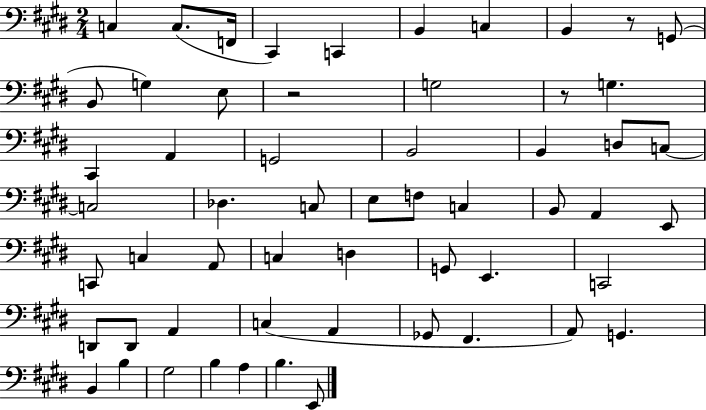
C3/q C3/e. F2/s C#2/q C2/q B2/q C3/q B2/q R/e G2/e B2/e G3/q E3/e R/h G3/h R/e G3/q. C#2/q A2/q G2/h B2/h B2/q D3/e C3/e C3/h Db3/q. C3/e E3/e F3/e C3/q B2/e A2/q E2/e C2/e C3/q A2/e C3/q D3/q G2/e E2/q. C2/h D2/e D2/e A2/q C3/q A2/q Gb2/e F#2/q. A2/e G2/q. B2/q B3/q G#3/h B3/q A3/q B3/q. E2/e